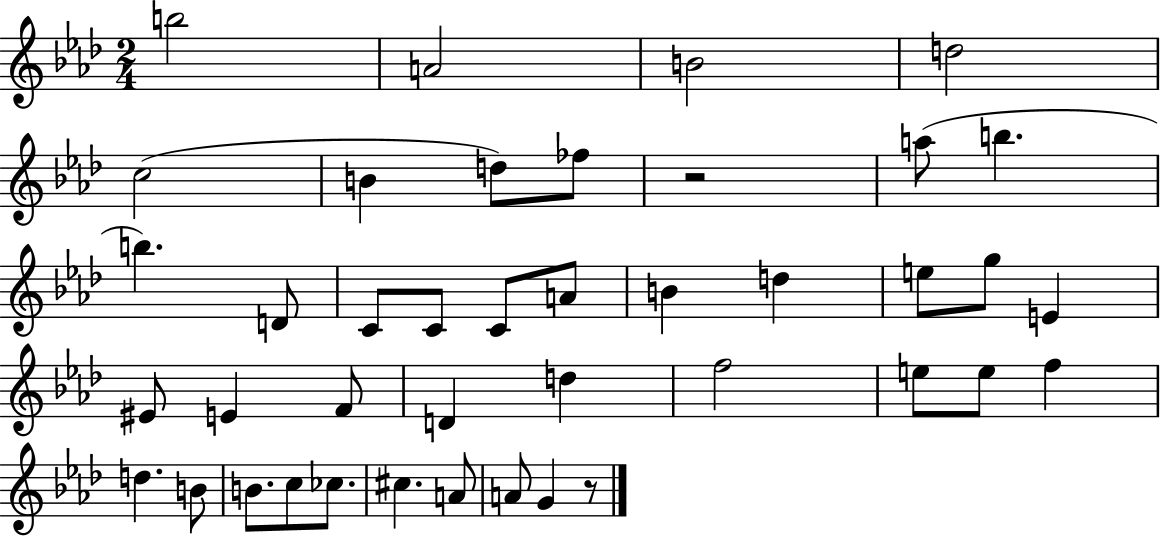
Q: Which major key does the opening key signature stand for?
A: Ab major